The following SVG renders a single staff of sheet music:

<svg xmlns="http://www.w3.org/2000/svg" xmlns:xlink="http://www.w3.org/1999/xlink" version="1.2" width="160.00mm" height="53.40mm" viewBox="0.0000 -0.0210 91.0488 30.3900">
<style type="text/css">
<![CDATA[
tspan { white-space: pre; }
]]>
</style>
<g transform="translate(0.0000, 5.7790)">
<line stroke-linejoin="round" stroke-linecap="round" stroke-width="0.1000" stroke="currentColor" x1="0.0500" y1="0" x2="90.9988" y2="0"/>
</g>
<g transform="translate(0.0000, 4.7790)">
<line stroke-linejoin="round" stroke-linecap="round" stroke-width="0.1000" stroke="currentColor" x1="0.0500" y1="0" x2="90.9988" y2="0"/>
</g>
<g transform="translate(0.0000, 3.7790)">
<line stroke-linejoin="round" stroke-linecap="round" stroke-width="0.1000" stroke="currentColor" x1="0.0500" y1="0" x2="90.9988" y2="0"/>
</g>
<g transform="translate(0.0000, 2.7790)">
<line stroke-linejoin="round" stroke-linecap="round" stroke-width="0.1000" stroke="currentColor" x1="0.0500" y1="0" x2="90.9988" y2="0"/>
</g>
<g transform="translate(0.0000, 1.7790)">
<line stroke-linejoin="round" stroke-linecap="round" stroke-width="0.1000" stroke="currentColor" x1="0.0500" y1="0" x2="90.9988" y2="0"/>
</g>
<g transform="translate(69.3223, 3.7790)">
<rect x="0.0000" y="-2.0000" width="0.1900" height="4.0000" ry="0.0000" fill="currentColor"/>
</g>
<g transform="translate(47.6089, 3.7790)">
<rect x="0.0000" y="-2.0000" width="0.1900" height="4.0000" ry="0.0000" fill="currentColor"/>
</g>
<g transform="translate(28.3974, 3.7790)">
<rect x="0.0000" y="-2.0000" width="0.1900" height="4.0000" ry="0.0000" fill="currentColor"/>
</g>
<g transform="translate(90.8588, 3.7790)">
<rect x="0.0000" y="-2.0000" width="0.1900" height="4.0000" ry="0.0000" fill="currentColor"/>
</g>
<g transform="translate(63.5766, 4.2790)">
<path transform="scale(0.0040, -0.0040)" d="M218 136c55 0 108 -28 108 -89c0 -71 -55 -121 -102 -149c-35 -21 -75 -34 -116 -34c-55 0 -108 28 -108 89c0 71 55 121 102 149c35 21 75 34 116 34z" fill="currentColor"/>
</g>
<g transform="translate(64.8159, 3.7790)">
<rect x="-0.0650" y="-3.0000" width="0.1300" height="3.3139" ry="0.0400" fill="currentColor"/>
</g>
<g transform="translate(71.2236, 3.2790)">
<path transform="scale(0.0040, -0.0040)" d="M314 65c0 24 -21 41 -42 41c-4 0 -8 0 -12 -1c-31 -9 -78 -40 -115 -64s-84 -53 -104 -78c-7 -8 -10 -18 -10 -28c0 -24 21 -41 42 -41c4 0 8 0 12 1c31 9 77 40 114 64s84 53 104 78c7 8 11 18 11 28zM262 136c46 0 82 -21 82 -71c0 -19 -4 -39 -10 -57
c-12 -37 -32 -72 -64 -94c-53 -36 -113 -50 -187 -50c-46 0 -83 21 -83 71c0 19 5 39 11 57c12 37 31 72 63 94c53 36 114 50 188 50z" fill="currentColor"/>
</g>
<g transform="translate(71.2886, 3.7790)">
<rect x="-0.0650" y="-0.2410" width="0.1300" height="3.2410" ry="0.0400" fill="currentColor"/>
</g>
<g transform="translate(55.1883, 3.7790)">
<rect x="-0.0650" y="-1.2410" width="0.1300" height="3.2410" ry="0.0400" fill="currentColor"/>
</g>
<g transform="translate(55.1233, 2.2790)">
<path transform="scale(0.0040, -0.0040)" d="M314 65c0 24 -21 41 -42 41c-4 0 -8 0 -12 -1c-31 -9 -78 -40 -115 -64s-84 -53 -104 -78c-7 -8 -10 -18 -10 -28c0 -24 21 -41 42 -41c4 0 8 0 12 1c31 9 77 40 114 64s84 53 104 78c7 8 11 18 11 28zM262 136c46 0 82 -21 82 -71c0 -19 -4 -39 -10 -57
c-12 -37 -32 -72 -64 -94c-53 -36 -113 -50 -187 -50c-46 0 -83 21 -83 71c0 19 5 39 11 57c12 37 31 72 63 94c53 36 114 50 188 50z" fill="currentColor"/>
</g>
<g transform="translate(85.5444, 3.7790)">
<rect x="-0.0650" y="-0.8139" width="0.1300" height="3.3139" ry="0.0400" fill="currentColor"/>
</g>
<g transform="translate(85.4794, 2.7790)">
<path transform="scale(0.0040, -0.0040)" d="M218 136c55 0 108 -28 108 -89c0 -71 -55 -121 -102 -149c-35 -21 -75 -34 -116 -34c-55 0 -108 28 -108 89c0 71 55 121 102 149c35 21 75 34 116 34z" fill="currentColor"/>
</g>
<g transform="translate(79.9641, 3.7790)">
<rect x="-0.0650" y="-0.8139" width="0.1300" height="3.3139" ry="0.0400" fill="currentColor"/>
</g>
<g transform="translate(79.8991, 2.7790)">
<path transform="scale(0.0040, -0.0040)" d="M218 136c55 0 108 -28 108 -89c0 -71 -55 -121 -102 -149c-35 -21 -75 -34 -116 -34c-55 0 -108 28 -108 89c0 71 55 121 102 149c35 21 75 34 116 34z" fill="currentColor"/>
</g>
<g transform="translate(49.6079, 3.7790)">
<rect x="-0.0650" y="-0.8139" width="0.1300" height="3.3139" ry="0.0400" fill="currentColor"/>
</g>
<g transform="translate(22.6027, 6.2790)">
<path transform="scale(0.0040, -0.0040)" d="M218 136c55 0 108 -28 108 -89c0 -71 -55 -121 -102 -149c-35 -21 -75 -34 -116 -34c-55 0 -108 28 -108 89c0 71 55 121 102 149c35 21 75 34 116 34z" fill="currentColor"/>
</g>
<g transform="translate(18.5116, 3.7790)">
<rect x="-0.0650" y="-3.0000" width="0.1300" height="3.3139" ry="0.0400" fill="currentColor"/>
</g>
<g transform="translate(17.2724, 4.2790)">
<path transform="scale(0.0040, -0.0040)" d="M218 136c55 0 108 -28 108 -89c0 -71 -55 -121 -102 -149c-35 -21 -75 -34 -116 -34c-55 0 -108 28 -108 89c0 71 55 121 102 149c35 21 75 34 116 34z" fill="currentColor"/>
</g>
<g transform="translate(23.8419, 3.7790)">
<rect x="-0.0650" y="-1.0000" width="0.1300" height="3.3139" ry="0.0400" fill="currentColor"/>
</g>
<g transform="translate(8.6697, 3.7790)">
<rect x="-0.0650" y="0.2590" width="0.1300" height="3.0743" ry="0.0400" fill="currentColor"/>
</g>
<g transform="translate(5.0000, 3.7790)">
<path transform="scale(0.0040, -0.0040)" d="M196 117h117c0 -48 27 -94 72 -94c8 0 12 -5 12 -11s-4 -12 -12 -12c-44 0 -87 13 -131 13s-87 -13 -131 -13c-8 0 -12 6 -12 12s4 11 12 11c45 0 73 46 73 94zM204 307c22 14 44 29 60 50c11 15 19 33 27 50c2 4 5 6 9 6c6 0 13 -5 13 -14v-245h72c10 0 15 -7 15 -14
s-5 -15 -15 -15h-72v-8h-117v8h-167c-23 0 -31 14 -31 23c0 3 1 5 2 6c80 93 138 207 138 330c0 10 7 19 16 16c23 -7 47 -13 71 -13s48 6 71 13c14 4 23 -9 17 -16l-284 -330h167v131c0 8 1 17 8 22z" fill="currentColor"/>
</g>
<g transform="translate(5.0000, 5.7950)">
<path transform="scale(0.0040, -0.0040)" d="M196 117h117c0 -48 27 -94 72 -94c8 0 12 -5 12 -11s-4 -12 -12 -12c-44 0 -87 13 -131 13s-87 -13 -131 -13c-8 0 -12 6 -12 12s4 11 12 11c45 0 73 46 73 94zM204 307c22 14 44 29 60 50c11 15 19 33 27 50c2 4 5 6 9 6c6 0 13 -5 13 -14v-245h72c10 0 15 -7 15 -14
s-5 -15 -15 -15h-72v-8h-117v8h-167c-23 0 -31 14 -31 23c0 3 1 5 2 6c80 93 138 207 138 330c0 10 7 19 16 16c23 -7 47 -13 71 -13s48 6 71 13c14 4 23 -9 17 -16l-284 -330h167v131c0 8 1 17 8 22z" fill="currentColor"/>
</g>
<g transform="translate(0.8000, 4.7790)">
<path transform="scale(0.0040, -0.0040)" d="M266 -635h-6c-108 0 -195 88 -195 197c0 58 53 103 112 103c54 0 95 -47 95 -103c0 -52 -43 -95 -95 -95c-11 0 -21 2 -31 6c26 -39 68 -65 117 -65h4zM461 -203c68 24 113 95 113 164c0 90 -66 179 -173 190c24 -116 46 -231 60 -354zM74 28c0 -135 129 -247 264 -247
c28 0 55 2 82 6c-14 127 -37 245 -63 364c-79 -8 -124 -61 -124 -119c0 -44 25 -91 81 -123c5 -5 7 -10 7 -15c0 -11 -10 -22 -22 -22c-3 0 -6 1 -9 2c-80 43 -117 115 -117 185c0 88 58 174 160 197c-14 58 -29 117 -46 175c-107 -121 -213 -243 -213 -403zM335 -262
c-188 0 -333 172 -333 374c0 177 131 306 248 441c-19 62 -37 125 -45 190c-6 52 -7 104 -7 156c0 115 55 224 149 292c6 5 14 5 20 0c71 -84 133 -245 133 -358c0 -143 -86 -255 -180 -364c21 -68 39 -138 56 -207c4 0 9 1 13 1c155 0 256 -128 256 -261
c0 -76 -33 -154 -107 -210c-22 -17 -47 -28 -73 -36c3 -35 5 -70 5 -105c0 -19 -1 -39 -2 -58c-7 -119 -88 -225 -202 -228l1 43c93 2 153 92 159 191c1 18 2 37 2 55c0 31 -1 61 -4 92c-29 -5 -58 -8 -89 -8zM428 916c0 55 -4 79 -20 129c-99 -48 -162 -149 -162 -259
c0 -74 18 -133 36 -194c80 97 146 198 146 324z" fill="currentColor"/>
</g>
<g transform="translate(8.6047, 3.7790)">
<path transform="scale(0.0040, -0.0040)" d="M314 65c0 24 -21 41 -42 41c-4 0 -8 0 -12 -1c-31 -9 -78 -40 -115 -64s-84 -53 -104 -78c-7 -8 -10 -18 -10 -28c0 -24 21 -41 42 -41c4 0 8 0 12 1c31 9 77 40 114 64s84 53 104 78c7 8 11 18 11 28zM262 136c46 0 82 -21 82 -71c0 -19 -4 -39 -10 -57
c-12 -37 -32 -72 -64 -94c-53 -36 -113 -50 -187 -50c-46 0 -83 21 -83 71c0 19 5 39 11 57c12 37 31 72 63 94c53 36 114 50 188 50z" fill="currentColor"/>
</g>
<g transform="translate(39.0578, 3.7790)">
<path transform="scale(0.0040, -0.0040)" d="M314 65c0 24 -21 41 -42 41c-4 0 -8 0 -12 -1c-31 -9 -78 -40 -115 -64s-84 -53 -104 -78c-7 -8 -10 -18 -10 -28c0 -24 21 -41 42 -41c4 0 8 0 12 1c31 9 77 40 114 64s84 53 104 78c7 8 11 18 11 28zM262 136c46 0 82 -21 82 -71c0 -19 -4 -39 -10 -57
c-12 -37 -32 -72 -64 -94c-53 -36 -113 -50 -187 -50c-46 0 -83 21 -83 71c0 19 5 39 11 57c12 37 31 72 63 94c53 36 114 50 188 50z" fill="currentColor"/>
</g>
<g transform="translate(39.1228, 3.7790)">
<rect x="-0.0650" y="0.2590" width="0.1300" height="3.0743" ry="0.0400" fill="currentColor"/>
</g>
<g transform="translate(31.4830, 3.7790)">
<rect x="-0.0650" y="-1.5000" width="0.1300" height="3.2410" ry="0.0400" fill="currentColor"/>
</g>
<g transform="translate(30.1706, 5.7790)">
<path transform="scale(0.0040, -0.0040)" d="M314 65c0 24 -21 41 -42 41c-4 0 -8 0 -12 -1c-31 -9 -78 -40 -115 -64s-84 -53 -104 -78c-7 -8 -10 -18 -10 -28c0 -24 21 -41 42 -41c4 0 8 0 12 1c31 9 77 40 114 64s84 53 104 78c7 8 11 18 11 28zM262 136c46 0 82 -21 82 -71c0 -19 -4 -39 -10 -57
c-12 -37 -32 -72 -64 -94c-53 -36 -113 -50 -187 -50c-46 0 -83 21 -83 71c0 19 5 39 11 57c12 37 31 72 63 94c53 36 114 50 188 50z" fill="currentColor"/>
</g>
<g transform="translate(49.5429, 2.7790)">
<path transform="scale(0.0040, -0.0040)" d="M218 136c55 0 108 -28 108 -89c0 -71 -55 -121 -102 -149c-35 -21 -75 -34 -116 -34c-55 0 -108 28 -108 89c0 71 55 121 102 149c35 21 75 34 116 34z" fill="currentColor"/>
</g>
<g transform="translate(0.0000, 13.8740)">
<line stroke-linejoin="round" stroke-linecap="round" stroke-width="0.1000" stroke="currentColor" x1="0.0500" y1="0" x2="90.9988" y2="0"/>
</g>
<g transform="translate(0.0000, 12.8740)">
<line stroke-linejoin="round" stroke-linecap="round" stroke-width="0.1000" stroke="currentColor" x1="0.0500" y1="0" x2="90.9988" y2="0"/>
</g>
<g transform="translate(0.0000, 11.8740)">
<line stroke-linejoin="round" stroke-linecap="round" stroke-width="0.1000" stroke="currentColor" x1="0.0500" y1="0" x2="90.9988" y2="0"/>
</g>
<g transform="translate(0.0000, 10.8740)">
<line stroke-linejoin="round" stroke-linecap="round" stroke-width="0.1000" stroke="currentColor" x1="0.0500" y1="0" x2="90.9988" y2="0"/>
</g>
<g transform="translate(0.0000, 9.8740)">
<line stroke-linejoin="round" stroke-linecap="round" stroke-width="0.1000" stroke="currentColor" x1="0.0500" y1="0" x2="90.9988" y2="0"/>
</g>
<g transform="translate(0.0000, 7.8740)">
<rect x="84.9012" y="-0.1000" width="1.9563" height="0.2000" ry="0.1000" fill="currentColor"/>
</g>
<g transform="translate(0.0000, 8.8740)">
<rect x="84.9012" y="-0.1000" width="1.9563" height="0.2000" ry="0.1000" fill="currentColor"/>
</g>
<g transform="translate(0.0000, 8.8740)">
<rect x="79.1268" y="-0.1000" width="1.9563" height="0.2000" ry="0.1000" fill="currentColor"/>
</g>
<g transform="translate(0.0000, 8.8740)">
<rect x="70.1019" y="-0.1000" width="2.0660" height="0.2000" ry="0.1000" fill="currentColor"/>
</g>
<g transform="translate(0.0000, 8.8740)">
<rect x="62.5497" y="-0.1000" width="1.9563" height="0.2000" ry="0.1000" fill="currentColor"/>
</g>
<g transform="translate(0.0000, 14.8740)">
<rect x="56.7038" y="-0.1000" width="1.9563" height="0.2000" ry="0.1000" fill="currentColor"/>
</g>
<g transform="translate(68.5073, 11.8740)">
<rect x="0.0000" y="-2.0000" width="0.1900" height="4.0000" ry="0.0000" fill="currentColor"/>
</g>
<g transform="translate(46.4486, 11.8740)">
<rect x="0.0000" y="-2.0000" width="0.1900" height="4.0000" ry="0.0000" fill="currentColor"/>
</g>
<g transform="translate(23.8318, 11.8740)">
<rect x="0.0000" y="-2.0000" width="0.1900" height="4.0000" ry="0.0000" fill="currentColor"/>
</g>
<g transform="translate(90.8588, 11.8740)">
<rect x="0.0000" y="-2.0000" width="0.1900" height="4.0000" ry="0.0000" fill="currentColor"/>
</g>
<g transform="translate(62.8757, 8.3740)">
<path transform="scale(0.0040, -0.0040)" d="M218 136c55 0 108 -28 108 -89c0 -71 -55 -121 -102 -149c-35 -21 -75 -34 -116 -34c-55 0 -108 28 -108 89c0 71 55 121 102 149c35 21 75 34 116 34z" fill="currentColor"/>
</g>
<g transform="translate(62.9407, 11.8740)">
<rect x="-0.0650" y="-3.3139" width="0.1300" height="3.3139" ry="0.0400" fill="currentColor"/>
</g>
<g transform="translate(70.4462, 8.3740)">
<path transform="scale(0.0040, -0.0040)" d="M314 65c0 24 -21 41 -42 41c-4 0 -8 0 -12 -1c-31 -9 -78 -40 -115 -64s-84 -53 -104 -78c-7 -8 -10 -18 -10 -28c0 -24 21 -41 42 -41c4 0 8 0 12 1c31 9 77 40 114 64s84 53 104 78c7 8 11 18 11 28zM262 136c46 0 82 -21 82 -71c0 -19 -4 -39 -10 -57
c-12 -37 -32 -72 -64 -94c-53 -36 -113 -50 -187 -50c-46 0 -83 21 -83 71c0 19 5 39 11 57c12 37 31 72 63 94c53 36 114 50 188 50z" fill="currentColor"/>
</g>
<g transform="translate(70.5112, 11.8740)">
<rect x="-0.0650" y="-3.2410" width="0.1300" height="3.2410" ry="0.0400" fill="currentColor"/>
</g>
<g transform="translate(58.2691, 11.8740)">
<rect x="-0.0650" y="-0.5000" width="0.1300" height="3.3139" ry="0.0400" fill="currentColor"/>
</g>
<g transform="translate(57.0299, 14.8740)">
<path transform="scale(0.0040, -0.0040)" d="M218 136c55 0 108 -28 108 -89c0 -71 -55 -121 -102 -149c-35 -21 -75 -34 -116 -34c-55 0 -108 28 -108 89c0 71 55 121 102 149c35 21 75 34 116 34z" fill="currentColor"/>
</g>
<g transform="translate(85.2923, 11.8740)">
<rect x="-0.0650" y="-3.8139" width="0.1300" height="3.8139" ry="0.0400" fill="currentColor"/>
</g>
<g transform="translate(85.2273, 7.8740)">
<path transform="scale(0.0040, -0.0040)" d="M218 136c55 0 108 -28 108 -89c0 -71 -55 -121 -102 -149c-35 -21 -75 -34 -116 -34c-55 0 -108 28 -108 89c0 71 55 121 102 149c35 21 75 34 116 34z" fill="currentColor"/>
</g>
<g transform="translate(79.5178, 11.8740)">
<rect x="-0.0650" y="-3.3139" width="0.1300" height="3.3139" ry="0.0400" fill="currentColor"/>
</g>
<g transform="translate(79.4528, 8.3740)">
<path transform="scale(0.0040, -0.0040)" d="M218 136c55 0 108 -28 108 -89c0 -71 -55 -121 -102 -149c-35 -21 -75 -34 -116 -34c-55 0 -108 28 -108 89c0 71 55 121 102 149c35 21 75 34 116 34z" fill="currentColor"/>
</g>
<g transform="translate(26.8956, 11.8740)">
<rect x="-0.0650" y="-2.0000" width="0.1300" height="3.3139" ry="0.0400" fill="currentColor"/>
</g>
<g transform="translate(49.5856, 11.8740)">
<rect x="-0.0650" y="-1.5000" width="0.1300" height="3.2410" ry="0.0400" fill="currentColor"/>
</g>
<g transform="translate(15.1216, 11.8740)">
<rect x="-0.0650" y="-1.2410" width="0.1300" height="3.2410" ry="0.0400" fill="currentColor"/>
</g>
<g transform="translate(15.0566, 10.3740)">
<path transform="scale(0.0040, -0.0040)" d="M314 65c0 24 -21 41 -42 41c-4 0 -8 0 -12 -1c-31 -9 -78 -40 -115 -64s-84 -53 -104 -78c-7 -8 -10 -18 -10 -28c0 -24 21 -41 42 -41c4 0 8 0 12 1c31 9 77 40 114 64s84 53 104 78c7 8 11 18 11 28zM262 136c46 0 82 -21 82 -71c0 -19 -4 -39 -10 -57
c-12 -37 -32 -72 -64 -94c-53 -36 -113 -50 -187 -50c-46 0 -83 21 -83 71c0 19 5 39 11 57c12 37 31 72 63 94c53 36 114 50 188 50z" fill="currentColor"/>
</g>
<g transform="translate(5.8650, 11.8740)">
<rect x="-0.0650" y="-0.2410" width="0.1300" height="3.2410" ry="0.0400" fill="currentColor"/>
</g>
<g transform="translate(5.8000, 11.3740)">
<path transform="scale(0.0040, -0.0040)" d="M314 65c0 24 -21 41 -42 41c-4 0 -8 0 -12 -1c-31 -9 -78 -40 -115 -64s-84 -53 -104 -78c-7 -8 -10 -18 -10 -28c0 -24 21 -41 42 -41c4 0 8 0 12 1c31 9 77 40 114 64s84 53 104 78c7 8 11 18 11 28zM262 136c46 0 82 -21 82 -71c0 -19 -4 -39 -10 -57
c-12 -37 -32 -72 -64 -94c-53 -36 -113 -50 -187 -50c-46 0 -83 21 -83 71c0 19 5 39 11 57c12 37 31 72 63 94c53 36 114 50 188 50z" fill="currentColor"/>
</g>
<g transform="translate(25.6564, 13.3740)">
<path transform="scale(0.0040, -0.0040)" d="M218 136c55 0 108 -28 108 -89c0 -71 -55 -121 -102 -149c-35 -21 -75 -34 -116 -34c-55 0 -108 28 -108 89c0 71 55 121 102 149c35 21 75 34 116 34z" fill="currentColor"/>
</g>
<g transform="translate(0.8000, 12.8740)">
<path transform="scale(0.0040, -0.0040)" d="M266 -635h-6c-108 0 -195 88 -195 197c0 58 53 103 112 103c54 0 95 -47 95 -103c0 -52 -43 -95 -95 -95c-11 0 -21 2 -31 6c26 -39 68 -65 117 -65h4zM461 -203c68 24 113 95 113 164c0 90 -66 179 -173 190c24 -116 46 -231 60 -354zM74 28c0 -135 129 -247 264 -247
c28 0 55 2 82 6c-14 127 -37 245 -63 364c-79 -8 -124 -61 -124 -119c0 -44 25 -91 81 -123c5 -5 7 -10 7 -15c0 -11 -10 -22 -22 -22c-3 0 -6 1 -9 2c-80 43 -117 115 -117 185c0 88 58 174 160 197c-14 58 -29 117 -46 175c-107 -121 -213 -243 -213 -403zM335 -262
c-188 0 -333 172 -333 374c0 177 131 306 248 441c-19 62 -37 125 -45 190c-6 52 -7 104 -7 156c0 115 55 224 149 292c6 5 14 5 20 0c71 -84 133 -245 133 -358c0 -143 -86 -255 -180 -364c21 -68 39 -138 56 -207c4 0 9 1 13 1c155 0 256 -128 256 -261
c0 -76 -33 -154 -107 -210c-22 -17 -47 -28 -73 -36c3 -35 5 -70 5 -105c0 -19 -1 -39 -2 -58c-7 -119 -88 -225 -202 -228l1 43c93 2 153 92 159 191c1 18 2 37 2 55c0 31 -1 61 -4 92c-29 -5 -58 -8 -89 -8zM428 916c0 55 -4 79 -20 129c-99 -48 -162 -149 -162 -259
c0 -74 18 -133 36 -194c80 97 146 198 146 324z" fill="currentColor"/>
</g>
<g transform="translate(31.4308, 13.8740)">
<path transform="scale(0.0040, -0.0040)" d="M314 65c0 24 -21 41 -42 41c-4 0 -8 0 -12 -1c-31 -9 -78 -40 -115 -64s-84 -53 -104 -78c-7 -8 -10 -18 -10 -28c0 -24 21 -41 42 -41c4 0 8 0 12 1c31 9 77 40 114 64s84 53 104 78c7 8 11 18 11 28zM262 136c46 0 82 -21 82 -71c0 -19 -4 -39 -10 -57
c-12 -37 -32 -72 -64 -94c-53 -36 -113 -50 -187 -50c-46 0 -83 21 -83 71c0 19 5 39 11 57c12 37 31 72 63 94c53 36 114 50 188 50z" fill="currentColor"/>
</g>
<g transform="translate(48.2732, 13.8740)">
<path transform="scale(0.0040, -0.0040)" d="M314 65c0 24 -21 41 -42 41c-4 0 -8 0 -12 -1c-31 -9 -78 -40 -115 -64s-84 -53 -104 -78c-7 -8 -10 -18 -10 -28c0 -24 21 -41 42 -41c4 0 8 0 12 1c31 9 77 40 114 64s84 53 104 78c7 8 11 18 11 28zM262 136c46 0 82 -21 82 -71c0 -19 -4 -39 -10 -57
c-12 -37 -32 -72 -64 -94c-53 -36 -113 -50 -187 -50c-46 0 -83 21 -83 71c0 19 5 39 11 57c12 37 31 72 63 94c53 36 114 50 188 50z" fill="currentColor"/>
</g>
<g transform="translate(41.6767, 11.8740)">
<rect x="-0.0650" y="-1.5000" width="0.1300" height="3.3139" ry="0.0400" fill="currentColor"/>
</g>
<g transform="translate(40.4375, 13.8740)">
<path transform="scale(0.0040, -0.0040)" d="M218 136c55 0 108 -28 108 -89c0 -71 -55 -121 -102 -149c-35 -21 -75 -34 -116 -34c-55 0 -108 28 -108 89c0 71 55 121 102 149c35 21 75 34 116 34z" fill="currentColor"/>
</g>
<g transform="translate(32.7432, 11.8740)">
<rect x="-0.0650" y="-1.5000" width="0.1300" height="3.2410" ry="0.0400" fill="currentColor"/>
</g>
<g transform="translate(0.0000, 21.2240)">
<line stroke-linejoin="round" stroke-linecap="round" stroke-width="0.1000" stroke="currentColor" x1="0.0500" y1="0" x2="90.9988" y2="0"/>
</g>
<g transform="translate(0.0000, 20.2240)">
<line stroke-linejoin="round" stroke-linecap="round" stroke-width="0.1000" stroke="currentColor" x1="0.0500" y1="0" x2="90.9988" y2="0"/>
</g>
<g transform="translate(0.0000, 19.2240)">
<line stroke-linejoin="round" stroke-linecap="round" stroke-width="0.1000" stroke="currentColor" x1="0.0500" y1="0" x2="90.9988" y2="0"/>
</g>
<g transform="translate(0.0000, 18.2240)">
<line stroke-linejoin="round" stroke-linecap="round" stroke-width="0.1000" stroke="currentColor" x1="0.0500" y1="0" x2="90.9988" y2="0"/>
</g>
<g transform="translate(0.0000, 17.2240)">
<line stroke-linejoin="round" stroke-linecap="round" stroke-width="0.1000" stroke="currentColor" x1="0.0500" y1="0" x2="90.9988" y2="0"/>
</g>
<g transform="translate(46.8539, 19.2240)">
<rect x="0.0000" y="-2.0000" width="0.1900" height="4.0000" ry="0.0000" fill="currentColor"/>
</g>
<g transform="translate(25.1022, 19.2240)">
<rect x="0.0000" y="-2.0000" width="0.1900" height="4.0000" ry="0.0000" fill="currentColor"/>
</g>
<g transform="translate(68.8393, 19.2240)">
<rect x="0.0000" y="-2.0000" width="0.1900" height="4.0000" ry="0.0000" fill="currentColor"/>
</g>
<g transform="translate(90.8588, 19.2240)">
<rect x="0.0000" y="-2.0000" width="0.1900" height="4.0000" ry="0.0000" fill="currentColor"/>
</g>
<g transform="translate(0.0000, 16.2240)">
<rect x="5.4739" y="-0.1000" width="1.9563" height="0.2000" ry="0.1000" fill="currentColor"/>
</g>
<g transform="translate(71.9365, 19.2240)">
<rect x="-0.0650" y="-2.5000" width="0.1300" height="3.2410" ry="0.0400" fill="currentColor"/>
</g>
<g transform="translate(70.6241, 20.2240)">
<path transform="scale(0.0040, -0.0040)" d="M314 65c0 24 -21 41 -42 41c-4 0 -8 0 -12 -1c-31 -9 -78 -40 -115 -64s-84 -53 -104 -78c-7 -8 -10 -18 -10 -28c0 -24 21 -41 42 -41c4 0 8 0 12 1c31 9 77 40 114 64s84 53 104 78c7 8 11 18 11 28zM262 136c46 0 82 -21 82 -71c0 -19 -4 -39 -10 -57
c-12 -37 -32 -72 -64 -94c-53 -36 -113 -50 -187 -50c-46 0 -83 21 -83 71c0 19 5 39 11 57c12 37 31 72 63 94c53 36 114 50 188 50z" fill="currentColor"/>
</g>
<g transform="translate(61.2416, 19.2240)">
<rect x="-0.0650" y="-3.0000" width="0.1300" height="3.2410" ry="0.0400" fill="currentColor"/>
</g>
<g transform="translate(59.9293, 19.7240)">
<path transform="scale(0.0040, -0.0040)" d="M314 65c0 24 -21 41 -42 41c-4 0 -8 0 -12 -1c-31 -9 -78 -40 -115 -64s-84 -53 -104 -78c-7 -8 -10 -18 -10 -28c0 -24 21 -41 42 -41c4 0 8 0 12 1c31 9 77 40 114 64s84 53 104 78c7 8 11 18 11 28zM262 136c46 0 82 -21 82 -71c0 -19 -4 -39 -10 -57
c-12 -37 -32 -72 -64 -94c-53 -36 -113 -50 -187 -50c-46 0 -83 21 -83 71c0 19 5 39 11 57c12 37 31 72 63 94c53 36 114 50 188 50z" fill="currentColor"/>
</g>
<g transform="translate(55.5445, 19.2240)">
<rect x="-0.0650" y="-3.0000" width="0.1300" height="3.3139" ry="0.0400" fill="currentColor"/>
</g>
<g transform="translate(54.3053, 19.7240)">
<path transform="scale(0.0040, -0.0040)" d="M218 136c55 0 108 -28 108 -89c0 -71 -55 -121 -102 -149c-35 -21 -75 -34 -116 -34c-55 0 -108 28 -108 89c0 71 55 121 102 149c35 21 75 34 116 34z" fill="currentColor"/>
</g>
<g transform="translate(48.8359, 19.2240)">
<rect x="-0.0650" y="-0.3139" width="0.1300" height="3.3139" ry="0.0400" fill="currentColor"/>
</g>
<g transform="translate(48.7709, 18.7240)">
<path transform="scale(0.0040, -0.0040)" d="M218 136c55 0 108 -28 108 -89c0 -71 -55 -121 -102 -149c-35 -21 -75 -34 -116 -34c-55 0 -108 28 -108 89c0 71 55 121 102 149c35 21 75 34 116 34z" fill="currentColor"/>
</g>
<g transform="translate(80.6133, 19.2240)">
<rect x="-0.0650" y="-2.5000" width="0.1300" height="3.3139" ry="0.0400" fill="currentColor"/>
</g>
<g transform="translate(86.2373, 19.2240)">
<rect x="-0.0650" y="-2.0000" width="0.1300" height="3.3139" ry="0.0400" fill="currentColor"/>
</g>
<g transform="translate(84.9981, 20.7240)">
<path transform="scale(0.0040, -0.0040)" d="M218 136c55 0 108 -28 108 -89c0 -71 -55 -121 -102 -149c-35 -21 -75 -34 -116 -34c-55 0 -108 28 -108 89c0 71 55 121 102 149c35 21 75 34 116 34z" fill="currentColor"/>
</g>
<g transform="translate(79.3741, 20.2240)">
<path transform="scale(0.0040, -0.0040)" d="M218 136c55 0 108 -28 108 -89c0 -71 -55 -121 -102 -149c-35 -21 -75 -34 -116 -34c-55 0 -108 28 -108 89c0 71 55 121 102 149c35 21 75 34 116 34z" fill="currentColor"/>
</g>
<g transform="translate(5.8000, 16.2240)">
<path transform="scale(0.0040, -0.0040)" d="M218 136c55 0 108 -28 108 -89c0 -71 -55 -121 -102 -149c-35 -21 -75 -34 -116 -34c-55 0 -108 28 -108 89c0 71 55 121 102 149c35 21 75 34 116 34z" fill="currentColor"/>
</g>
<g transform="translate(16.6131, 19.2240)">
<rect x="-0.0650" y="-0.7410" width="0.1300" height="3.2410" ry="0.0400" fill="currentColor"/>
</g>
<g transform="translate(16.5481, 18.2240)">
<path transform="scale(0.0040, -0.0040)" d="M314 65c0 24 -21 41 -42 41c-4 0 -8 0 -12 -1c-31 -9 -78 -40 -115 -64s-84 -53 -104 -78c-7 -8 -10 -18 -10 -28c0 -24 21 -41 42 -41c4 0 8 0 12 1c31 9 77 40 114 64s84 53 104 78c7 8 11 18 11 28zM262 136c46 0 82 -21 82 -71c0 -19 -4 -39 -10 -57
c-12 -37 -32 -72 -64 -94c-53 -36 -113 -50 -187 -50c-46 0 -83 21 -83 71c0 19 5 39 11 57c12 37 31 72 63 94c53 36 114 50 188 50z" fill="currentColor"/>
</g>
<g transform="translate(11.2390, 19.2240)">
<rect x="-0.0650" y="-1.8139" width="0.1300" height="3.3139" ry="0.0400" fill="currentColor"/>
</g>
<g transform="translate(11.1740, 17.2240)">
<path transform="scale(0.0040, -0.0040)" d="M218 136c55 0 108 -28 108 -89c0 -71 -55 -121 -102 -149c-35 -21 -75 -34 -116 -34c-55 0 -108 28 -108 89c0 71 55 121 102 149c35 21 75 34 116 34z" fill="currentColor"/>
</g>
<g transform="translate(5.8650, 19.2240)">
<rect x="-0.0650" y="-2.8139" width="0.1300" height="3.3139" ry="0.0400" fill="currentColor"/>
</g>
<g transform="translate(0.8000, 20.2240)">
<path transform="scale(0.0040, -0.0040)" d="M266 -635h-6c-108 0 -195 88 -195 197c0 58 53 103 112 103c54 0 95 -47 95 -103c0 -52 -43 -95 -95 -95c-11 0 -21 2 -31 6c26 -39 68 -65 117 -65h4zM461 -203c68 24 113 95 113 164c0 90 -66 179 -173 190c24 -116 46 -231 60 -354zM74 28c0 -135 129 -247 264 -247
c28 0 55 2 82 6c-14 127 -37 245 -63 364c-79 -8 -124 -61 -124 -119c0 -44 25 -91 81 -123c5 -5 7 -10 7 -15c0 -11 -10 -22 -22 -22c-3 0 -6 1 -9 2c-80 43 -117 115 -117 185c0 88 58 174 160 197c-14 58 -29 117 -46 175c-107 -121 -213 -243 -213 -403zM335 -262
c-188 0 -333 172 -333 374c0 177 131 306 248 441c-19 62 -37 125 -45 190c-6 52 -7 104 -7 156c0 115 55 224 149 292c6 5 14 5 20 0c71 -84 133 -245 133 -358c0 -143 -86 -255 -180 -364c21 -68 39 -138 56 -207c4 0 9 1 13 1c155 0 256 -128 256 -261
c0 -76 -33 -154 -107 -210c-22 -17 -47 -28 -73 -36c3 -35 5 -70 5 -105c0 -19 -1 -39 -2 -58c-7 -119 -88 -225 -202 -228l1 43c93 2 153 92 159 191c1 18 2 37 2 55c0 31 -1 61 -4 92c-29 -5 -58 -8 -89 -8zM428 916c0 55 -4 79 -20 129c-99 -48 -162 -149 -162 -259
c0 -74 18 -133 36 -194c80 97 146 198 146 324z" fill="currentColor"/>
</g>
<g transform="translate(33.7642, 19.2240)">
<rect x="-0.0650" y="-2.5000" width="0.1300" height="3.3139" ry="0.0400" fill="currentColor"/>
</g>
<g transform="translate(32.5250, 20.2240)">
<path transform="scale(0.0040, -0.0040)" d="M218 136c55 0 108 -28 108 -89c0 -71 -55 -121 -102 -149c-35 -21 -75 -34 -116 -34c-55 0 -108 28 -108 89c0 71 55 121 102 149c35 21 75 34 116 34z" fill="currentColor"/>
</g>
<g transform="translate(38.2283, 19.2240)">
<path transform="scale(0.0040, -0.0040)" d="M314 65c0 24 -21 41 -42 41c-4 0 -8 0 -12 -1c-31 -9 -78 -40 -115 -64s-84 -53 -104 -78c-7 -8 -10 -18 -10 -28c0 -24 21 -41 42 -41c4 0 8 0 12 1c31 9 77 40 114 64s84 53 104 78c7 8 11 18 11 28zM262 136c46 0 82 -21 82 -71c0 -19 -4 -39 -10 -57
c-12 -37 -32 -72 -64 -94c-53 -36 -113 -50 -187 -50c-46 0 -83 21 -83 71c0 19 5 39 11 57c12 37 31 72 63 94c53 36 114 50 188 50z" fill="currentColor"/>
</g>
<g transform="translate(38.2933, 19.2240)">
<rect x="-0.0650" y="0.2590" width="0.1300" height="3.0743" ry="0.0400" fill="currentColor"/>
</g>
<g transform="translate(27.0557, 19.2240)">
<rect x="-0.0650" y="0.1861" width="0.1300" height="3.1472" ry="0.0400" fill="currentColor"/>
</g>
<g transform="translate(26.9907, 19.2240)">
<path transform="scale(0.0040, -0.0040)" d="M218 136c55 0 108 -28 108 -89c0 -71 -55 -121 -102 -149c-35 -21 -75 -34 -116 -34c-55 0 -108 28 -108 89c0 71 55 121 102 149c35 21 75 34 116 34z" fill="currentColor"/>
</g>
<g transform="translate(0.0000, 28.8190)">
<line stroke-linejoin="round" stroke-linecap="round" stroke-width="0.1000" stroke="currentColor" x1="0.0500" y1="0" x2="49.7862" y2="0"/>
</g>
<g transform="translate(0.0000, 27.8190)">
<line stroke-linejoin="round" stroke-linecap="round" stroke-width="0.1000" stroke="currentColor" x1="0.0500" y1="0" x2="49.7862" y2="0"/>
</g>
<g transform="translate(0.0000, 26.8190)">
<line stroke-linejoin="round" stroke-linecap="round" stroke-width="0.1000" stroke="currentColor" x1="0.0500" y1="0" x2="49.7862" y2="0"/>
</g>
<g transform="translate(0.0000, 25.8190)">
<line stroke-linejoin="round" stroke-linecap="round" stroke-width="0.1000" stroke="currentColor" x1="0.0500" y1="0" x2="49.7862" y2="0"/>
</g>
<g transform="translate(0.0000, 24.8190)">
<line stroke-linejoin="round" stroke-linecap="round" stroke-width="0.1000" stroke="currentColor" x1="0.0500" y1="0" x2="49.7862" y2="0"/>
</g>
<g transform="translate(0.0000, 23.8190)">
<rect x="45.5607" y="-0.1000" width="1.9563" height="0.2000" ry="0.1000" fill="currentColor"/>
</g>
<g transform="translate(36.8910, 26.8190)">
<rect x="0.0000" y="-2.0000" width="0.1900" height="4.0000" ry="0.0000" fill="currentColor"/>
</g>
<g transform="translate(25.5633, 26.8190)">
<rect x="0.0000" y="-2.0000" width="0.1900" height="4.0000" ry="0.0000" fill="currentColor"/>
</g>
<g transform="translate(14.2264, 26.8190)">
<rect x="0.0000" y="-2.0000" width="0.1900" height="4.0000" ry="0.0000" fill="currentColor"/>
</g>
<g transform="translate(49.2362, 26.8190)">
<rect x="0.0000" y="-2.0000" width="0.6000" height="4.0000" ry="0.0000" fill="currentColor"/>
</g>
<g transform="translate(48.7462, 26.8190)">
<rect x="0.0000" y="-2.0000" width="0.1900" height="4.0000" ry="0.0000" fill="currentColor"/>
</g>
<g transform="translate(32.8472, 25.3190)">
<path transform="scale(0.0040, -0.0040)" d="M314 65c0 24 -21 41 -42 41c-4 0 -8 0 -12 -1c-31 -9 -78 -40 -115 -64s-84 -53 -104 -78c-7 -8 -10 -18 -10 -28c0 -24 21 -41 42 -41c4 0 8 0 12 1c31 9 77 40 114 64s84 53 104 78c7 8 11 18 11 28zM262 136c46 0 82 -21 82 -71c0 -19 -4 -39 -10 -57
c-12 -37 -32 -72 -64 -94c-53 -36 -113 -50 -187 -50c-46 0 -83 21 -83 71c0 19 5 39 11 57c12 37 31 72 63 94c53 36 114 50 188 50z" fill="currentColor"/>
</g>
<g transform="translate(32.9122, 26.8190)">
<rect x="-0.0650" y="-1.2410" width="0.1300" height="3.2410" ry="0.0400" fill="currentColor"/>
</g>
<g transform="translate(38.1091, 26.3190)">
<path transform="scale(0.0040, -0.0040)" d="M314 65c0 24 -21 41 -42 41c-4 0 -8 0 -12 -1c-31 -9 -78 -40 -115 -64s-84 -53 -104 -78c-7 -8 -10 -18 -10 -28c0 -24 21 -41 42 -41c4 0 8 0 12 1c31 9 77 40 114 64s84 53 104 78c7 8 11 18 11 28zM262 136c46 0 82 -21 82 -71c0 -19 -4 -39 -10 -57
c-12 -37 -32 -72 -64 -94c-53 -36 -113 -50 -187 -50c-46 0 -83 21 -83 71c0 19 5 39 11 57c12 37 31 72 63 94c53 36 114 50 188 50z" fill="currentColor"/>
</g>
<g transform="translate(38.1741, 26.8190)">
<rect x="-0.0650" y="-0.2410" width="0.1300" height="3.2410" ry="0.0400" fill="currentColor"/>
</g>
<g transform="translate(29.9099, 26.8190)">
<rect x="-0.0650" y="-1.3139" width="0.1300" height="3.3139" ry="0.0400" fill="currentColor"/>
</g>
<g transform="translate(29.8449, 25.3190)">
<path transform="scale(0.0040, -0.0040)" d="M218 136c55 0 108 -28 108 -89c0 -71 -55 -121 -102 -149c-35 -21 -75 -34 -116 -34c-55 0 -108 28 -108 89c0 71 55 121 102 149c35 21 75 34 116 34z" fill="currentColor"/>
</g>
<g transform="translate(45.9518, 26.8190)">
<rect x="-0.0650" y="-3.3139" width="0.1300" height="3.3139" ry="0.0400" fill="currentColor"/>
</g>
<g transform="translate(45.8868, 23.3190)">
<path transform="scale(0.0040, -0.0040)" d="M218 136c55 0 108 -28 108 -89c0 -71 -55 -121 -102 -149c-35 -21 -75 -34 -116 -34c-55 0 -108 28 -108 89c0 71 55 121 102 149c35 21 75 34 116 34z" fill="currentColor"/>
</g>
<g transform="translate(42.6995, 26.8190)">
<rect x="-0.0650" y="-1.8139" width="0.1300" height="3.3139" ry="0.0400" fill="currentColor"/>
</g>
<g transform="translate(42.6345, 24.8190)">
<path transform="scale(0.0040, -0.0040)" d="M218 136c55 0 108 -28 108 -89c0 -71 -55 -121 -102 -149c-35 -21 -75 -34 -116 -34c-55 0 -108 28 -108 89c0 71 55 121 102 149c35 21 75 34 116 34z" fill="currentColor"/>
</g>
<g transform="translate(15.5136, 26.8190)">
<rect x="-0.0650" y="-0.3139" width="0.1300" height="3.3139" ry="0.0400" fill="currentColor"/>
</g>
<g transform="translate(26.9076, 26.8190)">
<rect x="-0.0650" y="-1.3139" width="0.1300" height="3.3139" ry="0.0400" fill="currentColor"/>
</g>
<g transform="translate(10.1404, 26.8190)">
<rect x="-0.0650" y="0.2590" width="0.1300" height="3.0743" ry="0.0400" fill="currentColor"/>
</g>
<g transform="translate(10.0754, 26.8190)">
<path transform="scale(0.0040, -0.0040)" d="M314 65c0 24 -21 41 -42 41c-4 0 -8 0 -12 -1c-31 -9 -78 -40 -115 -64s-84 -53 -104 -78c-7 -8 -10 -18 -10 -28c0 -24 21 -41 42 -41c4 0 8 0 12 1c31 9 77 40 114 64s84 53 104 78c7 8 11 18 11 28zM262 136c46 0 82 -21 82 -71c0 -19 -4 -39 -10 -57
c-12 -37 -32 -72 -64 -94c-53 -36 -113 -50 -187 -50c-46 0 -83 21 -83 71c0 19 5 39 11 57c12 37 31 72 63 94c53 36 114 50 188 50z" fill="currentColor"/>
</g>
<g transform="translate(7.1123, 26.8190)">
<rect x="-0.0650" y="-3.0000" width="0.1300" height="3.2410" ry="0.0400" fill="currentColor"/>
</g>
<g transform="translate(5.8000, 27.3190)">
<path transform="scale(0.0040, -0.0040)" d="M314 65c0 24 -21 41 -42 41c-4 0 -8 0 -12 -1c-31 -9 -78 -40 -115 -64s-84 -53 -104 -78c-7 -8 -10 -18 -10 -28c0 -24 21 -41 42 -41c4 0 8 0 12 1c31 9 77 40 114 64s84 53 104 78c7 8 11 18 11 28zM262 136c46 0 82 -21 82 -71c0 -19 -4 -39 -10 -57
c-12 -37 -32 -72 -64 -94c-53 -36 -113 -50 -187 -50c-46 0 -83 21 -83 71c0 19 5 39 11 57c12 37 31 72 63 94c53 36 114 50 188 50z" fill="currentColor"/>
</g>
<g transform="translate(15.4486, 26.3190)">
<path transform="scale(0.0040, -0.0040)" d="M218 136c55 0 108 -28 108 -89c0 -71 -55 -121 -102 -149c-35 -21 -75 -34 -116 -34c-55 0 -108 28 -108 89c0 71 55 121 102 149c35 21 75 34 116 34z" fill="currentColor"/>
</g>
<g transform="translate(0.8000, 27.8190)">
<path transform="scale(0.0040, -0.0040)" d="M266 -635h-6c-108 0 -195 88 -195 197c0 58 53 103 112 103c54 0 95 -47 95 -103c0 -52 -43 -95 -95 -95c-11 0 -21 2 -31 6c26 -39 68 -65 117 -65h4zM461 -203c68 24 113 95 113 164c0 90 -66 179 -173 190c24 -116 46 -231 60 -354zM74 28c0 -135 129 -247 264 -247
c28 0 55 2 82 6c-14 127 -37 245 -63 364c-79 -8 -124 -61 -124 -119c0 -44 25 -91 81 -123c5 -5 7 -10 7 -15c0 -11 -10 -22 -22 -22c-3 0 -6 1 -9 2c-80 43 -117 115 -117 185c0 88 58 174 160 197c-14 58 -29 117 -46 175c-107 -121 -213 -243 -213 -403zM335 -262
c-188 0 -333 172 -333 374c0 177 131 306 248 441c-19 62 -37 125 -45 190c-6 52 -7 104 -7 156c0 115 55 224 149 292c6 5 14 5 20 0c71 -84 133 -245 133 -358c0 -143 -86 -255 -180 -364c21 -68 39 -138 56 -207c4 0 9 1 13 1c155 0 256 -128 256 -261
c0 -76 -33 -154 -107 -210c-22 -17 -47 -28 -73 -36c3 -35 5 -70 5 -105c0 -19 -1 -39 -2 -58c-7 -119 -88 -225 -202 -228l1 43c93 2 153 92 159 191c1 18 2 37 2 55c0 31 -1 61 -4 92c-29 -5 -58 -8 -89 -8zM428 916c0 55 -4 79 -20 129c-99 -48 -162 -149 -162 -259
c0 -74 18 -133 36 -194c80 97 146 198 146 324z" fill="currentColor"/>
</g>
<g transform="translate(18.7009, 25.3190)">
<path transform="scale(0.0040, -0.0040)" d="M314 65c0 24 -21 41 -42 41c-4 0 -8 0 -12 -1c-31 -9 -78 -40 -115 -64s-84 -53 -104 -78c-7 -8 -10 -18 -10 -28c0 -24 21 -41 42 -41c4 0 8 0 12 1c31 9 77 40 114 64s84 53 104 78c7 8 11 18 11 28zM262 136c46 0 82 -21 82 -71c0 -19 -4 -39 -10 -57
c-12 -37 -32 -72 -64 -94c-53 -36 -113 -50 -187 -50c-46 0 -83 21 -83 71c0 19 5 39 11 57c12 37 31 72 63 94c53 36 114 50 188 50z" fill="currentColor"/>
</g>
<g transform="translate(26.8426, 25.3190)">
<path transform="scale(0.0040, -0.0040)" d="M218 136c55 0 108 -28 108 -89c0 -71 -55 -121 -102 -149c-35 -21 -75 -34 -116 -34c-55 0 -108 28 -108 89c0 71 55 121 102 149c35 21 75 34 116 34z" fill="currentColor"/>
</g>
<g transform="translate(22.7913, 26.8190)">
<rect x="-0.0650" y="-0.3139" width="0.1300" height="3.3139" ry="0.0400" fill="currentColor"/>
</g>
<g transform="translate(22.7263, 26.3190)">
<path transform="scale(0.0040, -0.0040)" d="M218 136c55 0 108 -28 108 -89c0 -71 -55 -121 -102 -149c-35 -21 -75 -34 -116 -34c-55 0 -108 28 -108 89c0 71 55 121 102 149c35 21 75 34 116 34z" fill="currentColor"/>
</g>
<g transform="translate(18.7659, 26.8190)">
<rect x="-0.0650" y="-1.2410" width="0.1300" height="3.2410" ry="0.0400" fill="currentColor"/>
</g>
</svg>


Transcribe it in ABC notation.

X:1
T:
M:4/4
L:1/8
K:C
B4 A2 D2 | E4 B4 | d2 e4 A2 | c4 d2 d2 |
c4 e4 | F2 E4 E2 | E4 C2 b2 | b4 b2 c'2 |
a2 f2 d4 | B2 G2 B4 | c2 A2 A4 | G4 G2 F2 |
A4 B4 | c2 e4 c2 | e2 e2 e4 | c4 f2 b2 |]